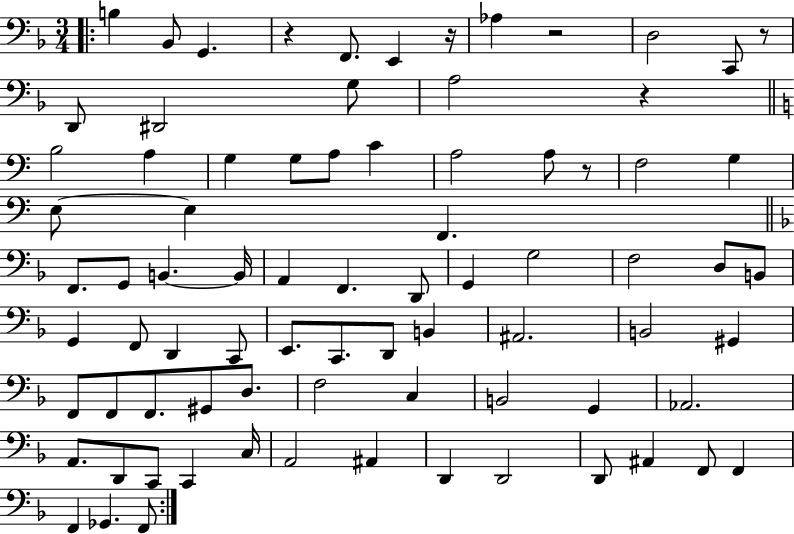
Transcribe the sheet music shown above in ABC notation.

X:1
T:
M:3/4
L:1/8
K:F clef=bass
|: =B,2 _B,, G,,3 | z2 F,,3/2 E,,2 z/2 | _A,2 z4 | D,4 C,, z |
D,, ^D,,4 G, | A,4 z2 ||
K:C clef=bass
B,4 A,2 | G,2 G, A, C2 | A,4 A, z | F,4 G,2 |
E,- E,2 F,,3 ||
K:Dm clef=bass
F,,3/2 G,, =B,,3- =B,,/2 | A,,2 F,,3 D,, | G,,2 G,4 | F,4 D, =B,, |
G,,2 F,, D,,2 C,, | E,,3/2 C,,3/2 D,, =B,,2 | ^A,,6 | =B,,4 ^G,,2 |
F,, F,, F,,3/2 ^G,, D,3/2 | F,4 C,2 | =B,,4 G,,2 | _A,,6 |
A,,3/2 D,, C,, C,,2 C,/2 | A,,4 ^A,,2 | D,,2 D,,4 | D,, ^A,,2 F,, F,,2 |
F,,2 _G,,3 F,, :|